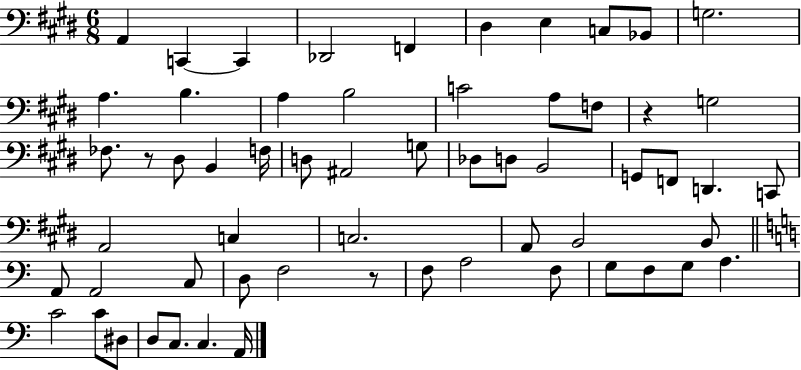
A2/q C2/q C2/q Db2/h F2/q D#3/q E3/q C3/e Bb2/e G3/h. A3/q. B3/q. A3/q B3/h C4/h A3/e F3/e R/q G3/h Fb3/e. R/e D#3/e B2/q F3/s D3/e A#2/h G3/e Db3/e D3/e B2/h G2/e F2/e D2/q. C2/e A2/h C3/q C3/h. A2/e B2/h B2/e A2/e A2/h C3/e D3/e F3/h R/e F3/e A3/h F3/e G3/e F3/e G3/e A3/q. C4/h C4/e D#3/e D3/e C3/e. C3/q. A2/s